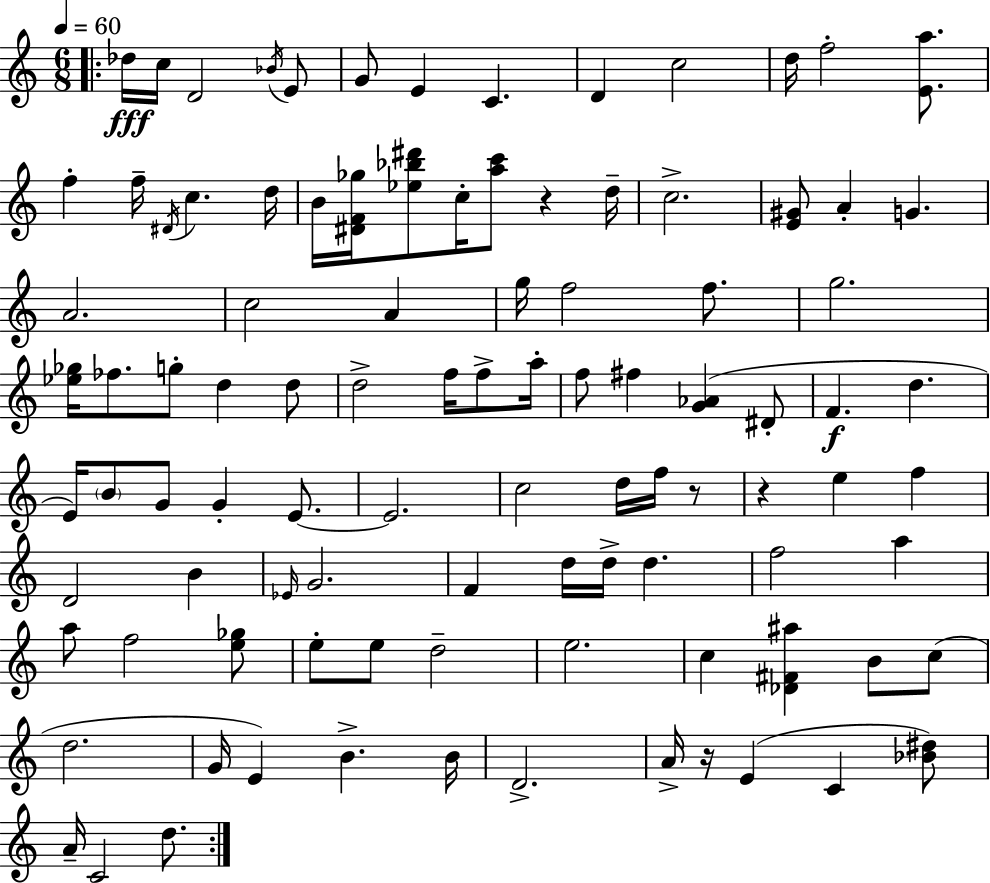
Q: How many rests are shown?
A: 4